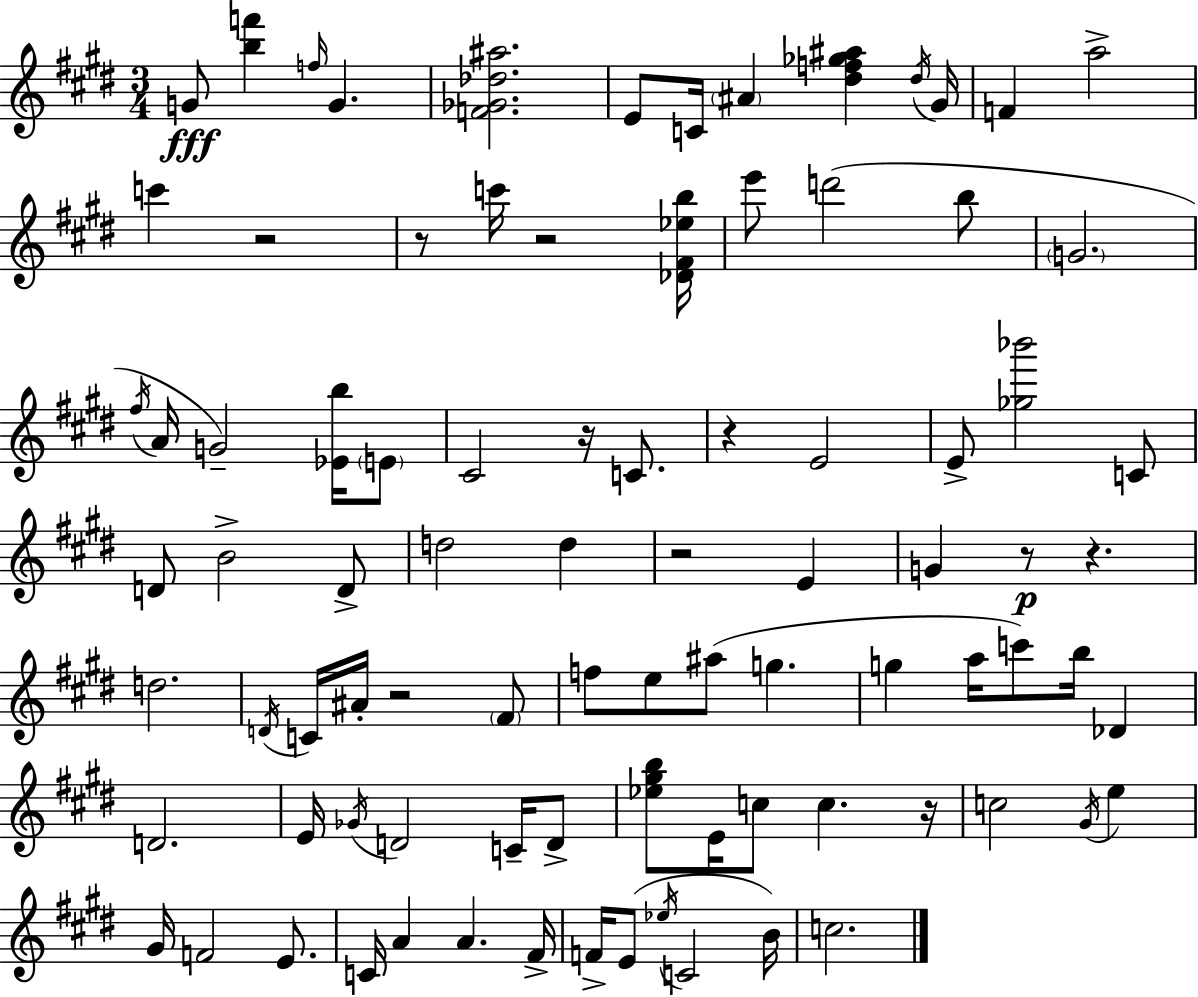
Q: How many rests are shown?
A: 10